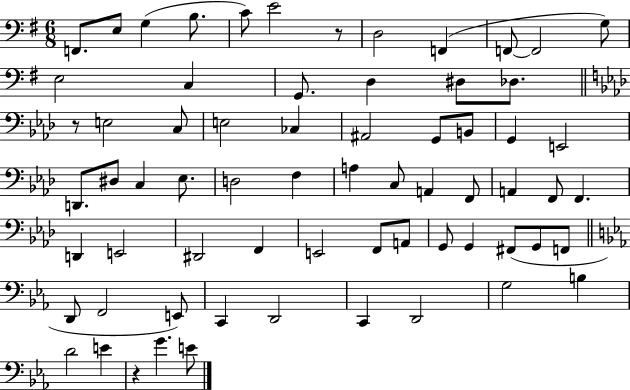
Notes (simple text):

F2/e. E3/e G3/q B3/e. C4/e E4/h R/e D3/h F2/q F2/e F2/h G3/e E3/h C3/q G2/e. D3/q D#3/e Db3/e. R/e E3/h C3/e E3/h Cb3/q A#2/h G2/e B2/e G2/q E2/h D2/e. D#3/e C3/q Eb3/e. D3/h F3/q A3/q C3/e A2/q F2/e A2/q F2/e F2/q. D2/q E2/h D#2/h F2/q E2/h F2/e A2/e G2/e G2/q F#2/e G2/e F2/e D2/e F2/h E2/e C2/q D2/h C2/q D2/h G3/h B3/q D4/h E4/q R/q G4/q. E4/e